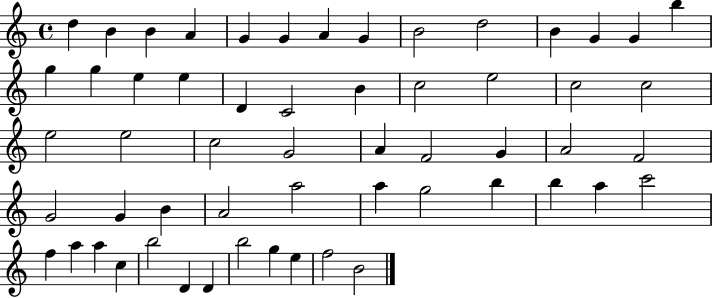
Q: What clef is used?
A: treble